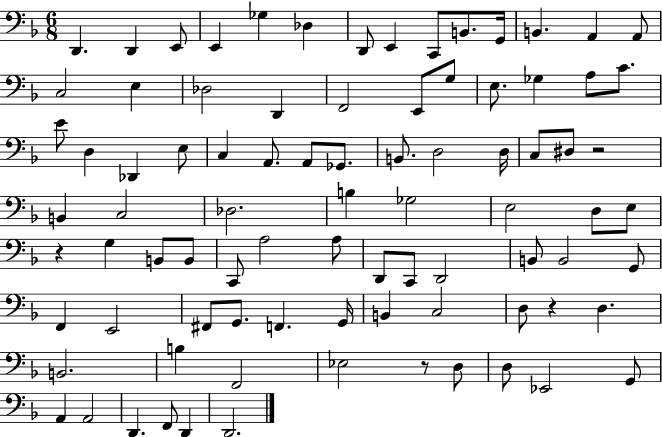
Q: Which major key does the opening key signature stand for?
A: F major